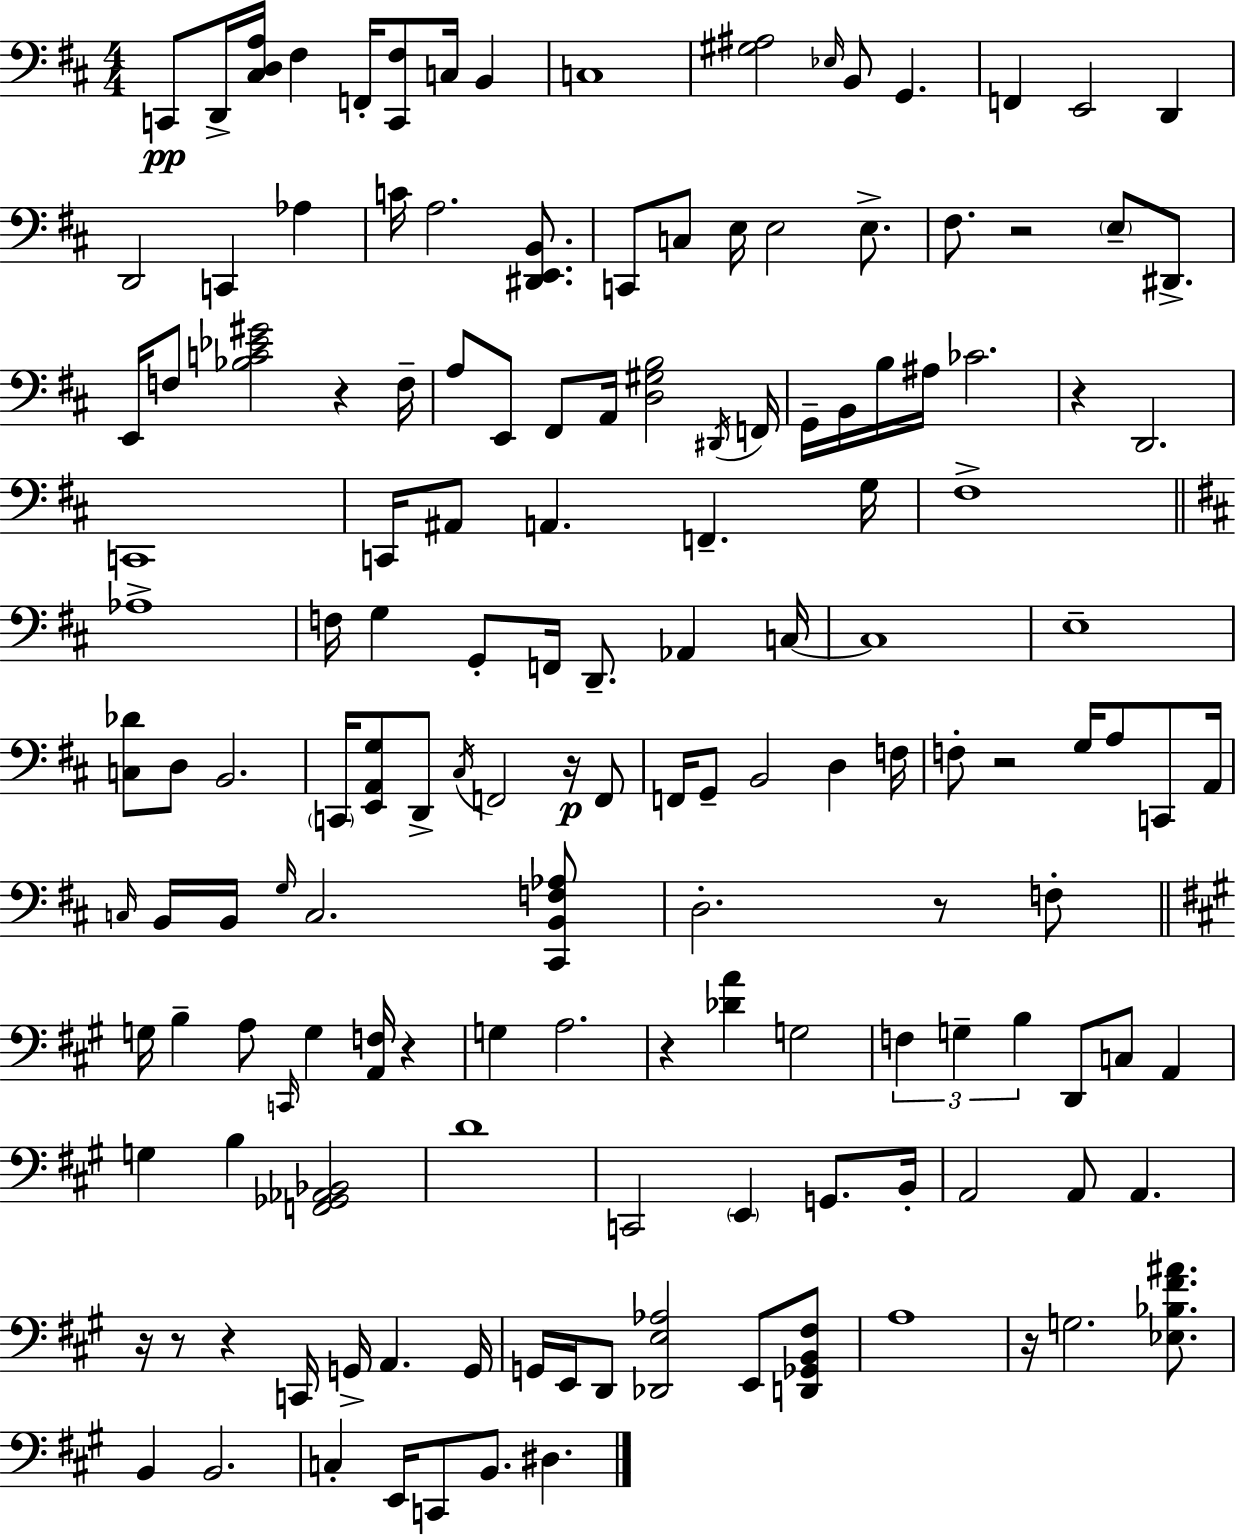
{
  \clef bass
  \numericTimeSignature
  \time 4/4
  \key d \major
  c,8\pp d,16-> <cis d a>16 fis4 f,16-. <c, fis>8 c16 b,4 | c1 | <gis ais>2 \grace { ees16 } b,8 g,4. | f,4 e,2 d,4 | \break d,2 c,4 aes4 | c'16 a2. <dis, e, b,>8. | c,8 c8 e16 e2 e8.-> | fis8. r2 \parenthesize e8-- dis,8.-> | \break e,16 f8 <bes c' ees' gis'>2 r4 f16-- | a8 e,8 fis,8 a,16 <d gis b>2 \acciaccatura { dis,16 } f,16 | g,16-- b,16 b16 ais16 ces'2. | r4 d,2. | \break c,1 | c,16 ais,8 a,4. f,4.-- g16 | fis1-> | \bar "||" \break \key b \minor aes1-> | f16 g4 g,8-. f,16 d,8.-- aes,4 c16~ | c1 | e1-- | \break <c des'>8 d8 b,2. | \parenthesize c,16 <e, a, g>8 d,8-> \acciaccatura { cis16 } f,2 r16\p f,8 | f,16 g,8-- b,2 d4 f16 | f8-. r2 g16 a8 c,8 a,16 | \break \grace { c16 } b,16 b,16 \grace { g16 } c2. <cis, b, f aes>8 | d2.-. r8 f8-. | \bar "||" \break \key a \major g16 b4-- a8 \grace { c,16 } g4 <a, f>16 r4 | g4 a2. | r4 <des' a'>4 g2 | \tuplet 3/2 { f4 g4-- b4 } d,8 c8 a,4 | \break g4 b4 <f, ges, aes, bes,>2 | d'1 | c,2 \parenthesize e,4 g,8. b,16-. | a,2 a,8 a,4. | \break r16 r8 r4 c,16 g,16-> a,4. g,16 | g,16 e,16 d,8 <des, e aes>2 e,8 <d, ges, b, fis>8 | a1 | r16 g2. <ees bes fis' ais'>8. | \break b,4 b,2. | c4-. e,16 c,8 b,8. dis4. | \bar "|."
}